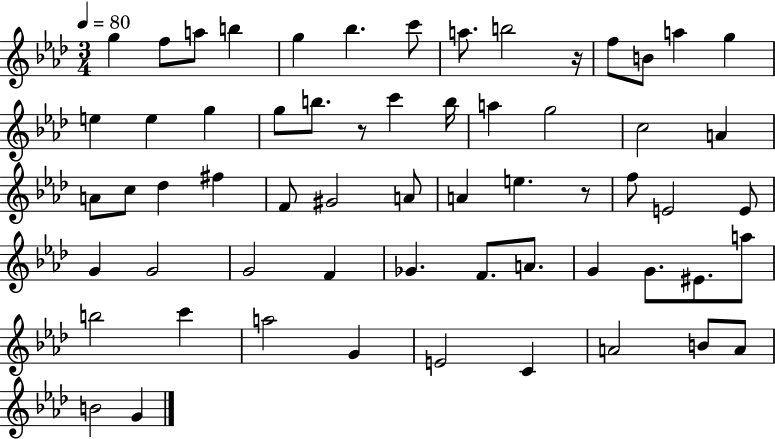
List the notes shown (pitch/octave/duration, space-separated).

G5/q F5/e A5/e B5/q G5/q Bb5/q. C6/e A5/e. B5/h R/s F5/e B4/e A5/q G5/q E5/q E5/q G5/q G5/e B5/e. R/e C6/q B5/s A5/q G5/h C5/h A4/q A4/e C5/e Db5/q F#5/q F4/e G#4/h A4/e A4/q E5/q. R/e F5/e E4/h E4/e G4/q G4/h G4/h F4/q Gb4/q. F4/e. A4/e. G4/q G4/e. E#4/e. A5/e B5/h C6/q A5/h G4/q E4/h C4/q A4/h B4/e A4/e B4/h G4/q